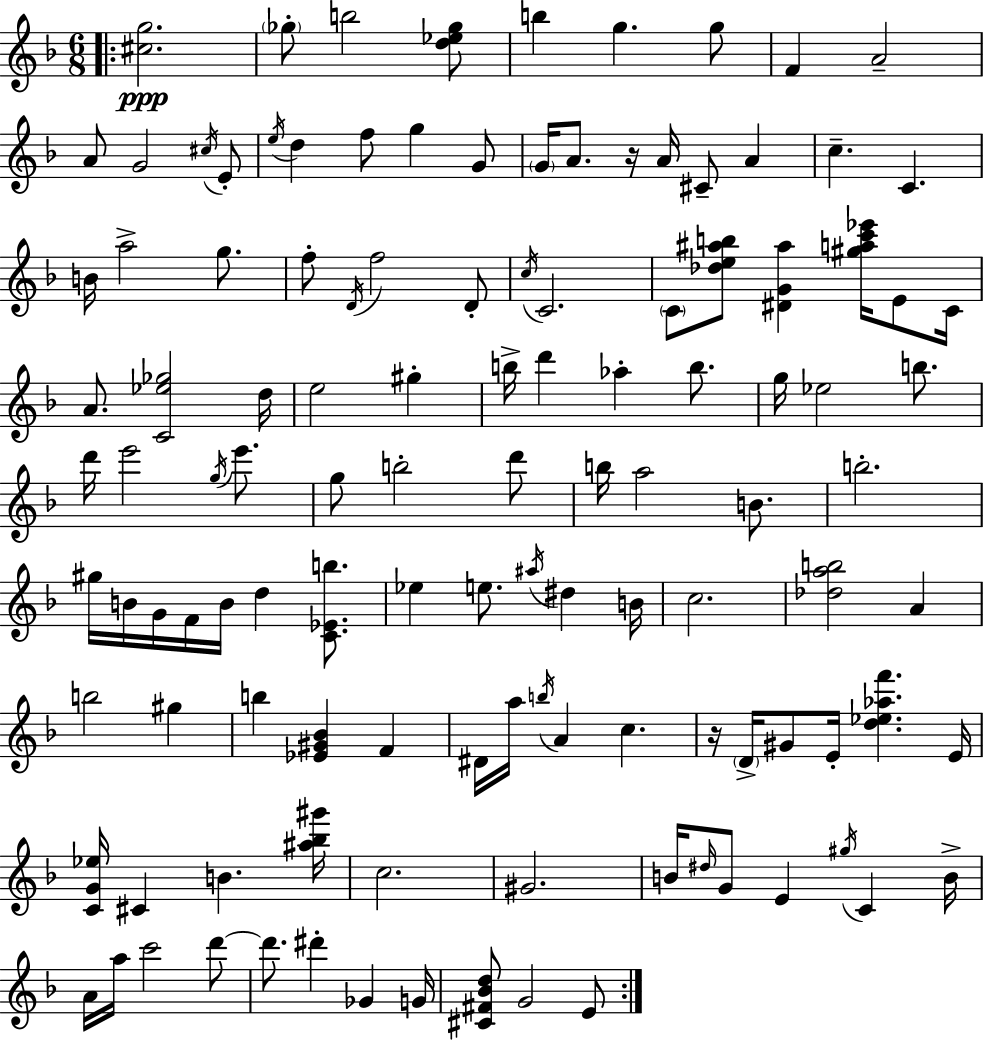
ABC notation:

X:1
T:
M:6/8
L:1/8
K:F
|: !ppp![^cg]6 | ._g =b4 [d_e_g] | =b2 g3 g | F2 !tenuto!A4 |
A G4 {/^c/2} .E | {/e/2} d2 f g2 G | G/2 A3/2 z/2 A/2 !tenuto!^C A2 | !tenuto!c3 C3 |
=B/2 !accent!a4 g3/2 | .f {/D/2} f4 .D | {/c/2} C6 | C [_de^a=b] [^DG^a]2 [^g=ac'_e']/2 =E C/2 |
A3/2 [C_e_g]4 d/2 | e4 .^g2 | !accent!=b/2 d'2 ._a2 =b3/2 | g/2 _e4 =b3/2 |
d'/2 e'4 {/g/2} e'3/2 | g .=b4 d' | =b/2 a4 =B3/2 | .=b6 |
^g/2 =B/2 =G/2 F/2 =B/2 d2 [C_E=b]3/2 | _e2 =e3/2 {/^a/2} ^d2 =B/2 | c6 | [_da=b]4 A2 |
=b4 ^g2 | =b2 [_E^G_B]2 F2 | ^D/2 a/2 {/=b/2} A2 c3 | z/2 !accent!D/2 ^G .E/2 [d_e_af']3 =E/2 |
[CG_e]/2 ^C2 =B3 [^a_b^g']/2 | c6 | ^G6 | =B/2 {^d/2} G E2 {/^g/2} C2 !accent!=B/2 |
A/2 a/2 c'4 d'- | d'3/2 .^d'2 _G2 =G/2 | [^C^FBd] G4 E :|